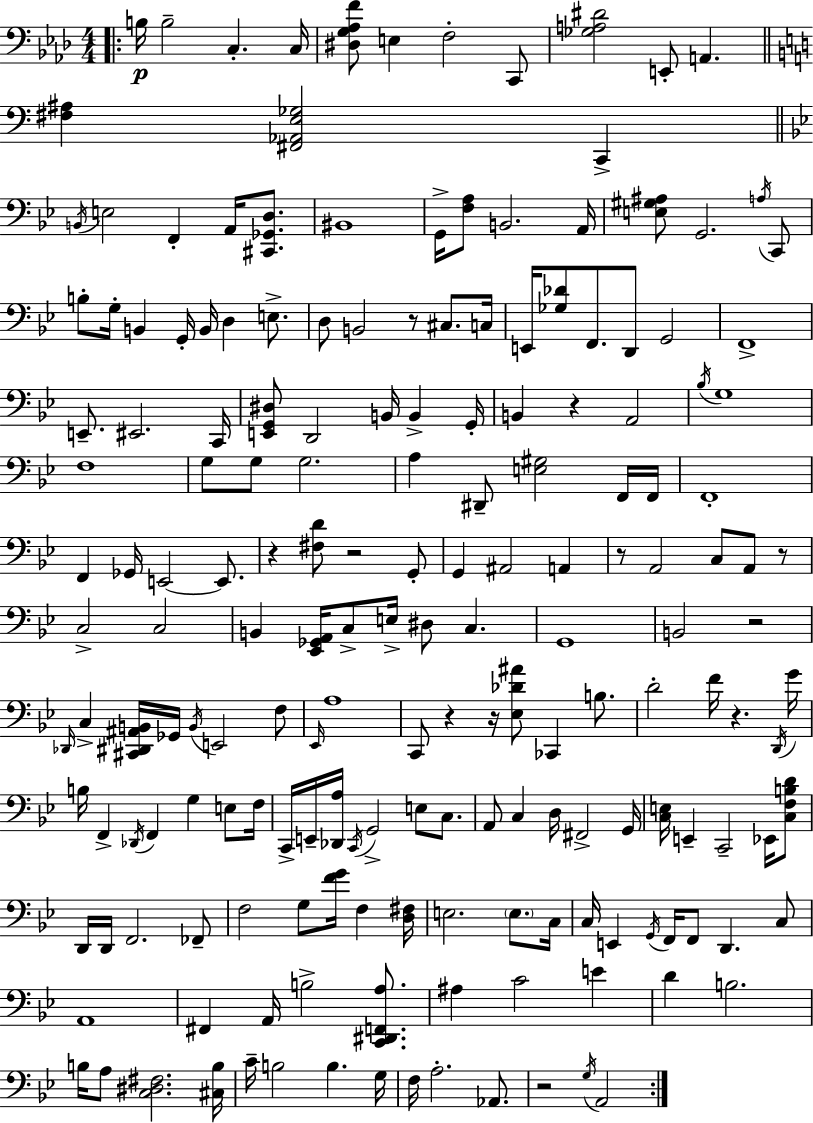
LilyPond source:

{
  \clef bass
  \numericTimeSignature
  \time 4/4
  \key aes \major
  \repeat volta 2 { \bar ".|:" b16\p b2-- c4.-. c16 | <dis g aes f'>8 e4 f2-. c,8 | <ges a dis'>2 e,8-. a,4. | \bar "||" \break \key a \minor <fis ais>4 <fis, aes, e ges>2 c,4-> | \bar "||" \break \key bes \major \acciaccatura { b,16 } e2 f,4-. a,16 <cis, ges, d>8. | bis,1 | g,16-> <f a>8 b,2. a,16 | <e gis ais>8 g,2. \acciaccatura { a16 } c,8 | \break b8-. g16-. b,4 g,16-. b,16 d4 e8.-> | d8 b,2 r8 cis8. c16 | e,16 <ges des'>8 f,8. d,8 g,2 | f,1-> | \break e,8.-- eis,2. c,16 | <e, g, dis>8 d,2 b,16 b,4-> g,16-. | b,4 r4 a,2 | \acciaccatura { bes16 } g1 | \break f1 | g8 g8 g2. | a4 dis,8-- <e gis>2 f,16 f,16 | f,1-. | \break f,4 ges,16 e,2~ e,8. | r4 <fis d'>8 r2 g,8-. | g,4 ais,2 a,4 | r8 a,2 c8 a,8 r8 | \break c2-> c2 | b,4 <ees, ges, a,>16 c8-> e16-> dis8 c4. | g,1 | b,2 r2 | \break \grace { des,16 } c4-> <cis, dis, ais, b,>16 ges,16 \acciaccatura { b,16 } e,2 f8 | \grace { ees,16 } a1 | c,8 r4 r16 <ees des' ais'>8 ces,4 b8. | d'2-. f'16 r4. \acciaccatura { d,16 } g'16 | \break b16 f,4-> \acciaccatura { des,16 } f,4 g4 e8 f16 | c,16-> e,16-- <des, a>16 \acciaccatura { c,16 } g,2-> e8 c8. | a,8 c4 d16 fis,2-> g,16 | <c e>16 e,4-- c,2-- ees,16 <c f b d'>8 | \break d,16 d,16 f,2. fes,8-- | f2 g8 <f' g'>16 f4 <d fis>16 | e2. \parenthesize e8. c16 | c16 e,4 \acciaccatura { g,16 } f,16 f,8 d,4. c8 | \break a,1 | fis,4 a,16 b2-> <c, dis, f, a>8. | ais4 c'2 e'4 | d'4 b2. | \break b16 a8 <c dis fis>2. <cis b>16 | c'16-- b2 b4. g16 | f16 a2.-. aes,8. | r2 \acciaccatura { g16 } a,2 | \break }
}